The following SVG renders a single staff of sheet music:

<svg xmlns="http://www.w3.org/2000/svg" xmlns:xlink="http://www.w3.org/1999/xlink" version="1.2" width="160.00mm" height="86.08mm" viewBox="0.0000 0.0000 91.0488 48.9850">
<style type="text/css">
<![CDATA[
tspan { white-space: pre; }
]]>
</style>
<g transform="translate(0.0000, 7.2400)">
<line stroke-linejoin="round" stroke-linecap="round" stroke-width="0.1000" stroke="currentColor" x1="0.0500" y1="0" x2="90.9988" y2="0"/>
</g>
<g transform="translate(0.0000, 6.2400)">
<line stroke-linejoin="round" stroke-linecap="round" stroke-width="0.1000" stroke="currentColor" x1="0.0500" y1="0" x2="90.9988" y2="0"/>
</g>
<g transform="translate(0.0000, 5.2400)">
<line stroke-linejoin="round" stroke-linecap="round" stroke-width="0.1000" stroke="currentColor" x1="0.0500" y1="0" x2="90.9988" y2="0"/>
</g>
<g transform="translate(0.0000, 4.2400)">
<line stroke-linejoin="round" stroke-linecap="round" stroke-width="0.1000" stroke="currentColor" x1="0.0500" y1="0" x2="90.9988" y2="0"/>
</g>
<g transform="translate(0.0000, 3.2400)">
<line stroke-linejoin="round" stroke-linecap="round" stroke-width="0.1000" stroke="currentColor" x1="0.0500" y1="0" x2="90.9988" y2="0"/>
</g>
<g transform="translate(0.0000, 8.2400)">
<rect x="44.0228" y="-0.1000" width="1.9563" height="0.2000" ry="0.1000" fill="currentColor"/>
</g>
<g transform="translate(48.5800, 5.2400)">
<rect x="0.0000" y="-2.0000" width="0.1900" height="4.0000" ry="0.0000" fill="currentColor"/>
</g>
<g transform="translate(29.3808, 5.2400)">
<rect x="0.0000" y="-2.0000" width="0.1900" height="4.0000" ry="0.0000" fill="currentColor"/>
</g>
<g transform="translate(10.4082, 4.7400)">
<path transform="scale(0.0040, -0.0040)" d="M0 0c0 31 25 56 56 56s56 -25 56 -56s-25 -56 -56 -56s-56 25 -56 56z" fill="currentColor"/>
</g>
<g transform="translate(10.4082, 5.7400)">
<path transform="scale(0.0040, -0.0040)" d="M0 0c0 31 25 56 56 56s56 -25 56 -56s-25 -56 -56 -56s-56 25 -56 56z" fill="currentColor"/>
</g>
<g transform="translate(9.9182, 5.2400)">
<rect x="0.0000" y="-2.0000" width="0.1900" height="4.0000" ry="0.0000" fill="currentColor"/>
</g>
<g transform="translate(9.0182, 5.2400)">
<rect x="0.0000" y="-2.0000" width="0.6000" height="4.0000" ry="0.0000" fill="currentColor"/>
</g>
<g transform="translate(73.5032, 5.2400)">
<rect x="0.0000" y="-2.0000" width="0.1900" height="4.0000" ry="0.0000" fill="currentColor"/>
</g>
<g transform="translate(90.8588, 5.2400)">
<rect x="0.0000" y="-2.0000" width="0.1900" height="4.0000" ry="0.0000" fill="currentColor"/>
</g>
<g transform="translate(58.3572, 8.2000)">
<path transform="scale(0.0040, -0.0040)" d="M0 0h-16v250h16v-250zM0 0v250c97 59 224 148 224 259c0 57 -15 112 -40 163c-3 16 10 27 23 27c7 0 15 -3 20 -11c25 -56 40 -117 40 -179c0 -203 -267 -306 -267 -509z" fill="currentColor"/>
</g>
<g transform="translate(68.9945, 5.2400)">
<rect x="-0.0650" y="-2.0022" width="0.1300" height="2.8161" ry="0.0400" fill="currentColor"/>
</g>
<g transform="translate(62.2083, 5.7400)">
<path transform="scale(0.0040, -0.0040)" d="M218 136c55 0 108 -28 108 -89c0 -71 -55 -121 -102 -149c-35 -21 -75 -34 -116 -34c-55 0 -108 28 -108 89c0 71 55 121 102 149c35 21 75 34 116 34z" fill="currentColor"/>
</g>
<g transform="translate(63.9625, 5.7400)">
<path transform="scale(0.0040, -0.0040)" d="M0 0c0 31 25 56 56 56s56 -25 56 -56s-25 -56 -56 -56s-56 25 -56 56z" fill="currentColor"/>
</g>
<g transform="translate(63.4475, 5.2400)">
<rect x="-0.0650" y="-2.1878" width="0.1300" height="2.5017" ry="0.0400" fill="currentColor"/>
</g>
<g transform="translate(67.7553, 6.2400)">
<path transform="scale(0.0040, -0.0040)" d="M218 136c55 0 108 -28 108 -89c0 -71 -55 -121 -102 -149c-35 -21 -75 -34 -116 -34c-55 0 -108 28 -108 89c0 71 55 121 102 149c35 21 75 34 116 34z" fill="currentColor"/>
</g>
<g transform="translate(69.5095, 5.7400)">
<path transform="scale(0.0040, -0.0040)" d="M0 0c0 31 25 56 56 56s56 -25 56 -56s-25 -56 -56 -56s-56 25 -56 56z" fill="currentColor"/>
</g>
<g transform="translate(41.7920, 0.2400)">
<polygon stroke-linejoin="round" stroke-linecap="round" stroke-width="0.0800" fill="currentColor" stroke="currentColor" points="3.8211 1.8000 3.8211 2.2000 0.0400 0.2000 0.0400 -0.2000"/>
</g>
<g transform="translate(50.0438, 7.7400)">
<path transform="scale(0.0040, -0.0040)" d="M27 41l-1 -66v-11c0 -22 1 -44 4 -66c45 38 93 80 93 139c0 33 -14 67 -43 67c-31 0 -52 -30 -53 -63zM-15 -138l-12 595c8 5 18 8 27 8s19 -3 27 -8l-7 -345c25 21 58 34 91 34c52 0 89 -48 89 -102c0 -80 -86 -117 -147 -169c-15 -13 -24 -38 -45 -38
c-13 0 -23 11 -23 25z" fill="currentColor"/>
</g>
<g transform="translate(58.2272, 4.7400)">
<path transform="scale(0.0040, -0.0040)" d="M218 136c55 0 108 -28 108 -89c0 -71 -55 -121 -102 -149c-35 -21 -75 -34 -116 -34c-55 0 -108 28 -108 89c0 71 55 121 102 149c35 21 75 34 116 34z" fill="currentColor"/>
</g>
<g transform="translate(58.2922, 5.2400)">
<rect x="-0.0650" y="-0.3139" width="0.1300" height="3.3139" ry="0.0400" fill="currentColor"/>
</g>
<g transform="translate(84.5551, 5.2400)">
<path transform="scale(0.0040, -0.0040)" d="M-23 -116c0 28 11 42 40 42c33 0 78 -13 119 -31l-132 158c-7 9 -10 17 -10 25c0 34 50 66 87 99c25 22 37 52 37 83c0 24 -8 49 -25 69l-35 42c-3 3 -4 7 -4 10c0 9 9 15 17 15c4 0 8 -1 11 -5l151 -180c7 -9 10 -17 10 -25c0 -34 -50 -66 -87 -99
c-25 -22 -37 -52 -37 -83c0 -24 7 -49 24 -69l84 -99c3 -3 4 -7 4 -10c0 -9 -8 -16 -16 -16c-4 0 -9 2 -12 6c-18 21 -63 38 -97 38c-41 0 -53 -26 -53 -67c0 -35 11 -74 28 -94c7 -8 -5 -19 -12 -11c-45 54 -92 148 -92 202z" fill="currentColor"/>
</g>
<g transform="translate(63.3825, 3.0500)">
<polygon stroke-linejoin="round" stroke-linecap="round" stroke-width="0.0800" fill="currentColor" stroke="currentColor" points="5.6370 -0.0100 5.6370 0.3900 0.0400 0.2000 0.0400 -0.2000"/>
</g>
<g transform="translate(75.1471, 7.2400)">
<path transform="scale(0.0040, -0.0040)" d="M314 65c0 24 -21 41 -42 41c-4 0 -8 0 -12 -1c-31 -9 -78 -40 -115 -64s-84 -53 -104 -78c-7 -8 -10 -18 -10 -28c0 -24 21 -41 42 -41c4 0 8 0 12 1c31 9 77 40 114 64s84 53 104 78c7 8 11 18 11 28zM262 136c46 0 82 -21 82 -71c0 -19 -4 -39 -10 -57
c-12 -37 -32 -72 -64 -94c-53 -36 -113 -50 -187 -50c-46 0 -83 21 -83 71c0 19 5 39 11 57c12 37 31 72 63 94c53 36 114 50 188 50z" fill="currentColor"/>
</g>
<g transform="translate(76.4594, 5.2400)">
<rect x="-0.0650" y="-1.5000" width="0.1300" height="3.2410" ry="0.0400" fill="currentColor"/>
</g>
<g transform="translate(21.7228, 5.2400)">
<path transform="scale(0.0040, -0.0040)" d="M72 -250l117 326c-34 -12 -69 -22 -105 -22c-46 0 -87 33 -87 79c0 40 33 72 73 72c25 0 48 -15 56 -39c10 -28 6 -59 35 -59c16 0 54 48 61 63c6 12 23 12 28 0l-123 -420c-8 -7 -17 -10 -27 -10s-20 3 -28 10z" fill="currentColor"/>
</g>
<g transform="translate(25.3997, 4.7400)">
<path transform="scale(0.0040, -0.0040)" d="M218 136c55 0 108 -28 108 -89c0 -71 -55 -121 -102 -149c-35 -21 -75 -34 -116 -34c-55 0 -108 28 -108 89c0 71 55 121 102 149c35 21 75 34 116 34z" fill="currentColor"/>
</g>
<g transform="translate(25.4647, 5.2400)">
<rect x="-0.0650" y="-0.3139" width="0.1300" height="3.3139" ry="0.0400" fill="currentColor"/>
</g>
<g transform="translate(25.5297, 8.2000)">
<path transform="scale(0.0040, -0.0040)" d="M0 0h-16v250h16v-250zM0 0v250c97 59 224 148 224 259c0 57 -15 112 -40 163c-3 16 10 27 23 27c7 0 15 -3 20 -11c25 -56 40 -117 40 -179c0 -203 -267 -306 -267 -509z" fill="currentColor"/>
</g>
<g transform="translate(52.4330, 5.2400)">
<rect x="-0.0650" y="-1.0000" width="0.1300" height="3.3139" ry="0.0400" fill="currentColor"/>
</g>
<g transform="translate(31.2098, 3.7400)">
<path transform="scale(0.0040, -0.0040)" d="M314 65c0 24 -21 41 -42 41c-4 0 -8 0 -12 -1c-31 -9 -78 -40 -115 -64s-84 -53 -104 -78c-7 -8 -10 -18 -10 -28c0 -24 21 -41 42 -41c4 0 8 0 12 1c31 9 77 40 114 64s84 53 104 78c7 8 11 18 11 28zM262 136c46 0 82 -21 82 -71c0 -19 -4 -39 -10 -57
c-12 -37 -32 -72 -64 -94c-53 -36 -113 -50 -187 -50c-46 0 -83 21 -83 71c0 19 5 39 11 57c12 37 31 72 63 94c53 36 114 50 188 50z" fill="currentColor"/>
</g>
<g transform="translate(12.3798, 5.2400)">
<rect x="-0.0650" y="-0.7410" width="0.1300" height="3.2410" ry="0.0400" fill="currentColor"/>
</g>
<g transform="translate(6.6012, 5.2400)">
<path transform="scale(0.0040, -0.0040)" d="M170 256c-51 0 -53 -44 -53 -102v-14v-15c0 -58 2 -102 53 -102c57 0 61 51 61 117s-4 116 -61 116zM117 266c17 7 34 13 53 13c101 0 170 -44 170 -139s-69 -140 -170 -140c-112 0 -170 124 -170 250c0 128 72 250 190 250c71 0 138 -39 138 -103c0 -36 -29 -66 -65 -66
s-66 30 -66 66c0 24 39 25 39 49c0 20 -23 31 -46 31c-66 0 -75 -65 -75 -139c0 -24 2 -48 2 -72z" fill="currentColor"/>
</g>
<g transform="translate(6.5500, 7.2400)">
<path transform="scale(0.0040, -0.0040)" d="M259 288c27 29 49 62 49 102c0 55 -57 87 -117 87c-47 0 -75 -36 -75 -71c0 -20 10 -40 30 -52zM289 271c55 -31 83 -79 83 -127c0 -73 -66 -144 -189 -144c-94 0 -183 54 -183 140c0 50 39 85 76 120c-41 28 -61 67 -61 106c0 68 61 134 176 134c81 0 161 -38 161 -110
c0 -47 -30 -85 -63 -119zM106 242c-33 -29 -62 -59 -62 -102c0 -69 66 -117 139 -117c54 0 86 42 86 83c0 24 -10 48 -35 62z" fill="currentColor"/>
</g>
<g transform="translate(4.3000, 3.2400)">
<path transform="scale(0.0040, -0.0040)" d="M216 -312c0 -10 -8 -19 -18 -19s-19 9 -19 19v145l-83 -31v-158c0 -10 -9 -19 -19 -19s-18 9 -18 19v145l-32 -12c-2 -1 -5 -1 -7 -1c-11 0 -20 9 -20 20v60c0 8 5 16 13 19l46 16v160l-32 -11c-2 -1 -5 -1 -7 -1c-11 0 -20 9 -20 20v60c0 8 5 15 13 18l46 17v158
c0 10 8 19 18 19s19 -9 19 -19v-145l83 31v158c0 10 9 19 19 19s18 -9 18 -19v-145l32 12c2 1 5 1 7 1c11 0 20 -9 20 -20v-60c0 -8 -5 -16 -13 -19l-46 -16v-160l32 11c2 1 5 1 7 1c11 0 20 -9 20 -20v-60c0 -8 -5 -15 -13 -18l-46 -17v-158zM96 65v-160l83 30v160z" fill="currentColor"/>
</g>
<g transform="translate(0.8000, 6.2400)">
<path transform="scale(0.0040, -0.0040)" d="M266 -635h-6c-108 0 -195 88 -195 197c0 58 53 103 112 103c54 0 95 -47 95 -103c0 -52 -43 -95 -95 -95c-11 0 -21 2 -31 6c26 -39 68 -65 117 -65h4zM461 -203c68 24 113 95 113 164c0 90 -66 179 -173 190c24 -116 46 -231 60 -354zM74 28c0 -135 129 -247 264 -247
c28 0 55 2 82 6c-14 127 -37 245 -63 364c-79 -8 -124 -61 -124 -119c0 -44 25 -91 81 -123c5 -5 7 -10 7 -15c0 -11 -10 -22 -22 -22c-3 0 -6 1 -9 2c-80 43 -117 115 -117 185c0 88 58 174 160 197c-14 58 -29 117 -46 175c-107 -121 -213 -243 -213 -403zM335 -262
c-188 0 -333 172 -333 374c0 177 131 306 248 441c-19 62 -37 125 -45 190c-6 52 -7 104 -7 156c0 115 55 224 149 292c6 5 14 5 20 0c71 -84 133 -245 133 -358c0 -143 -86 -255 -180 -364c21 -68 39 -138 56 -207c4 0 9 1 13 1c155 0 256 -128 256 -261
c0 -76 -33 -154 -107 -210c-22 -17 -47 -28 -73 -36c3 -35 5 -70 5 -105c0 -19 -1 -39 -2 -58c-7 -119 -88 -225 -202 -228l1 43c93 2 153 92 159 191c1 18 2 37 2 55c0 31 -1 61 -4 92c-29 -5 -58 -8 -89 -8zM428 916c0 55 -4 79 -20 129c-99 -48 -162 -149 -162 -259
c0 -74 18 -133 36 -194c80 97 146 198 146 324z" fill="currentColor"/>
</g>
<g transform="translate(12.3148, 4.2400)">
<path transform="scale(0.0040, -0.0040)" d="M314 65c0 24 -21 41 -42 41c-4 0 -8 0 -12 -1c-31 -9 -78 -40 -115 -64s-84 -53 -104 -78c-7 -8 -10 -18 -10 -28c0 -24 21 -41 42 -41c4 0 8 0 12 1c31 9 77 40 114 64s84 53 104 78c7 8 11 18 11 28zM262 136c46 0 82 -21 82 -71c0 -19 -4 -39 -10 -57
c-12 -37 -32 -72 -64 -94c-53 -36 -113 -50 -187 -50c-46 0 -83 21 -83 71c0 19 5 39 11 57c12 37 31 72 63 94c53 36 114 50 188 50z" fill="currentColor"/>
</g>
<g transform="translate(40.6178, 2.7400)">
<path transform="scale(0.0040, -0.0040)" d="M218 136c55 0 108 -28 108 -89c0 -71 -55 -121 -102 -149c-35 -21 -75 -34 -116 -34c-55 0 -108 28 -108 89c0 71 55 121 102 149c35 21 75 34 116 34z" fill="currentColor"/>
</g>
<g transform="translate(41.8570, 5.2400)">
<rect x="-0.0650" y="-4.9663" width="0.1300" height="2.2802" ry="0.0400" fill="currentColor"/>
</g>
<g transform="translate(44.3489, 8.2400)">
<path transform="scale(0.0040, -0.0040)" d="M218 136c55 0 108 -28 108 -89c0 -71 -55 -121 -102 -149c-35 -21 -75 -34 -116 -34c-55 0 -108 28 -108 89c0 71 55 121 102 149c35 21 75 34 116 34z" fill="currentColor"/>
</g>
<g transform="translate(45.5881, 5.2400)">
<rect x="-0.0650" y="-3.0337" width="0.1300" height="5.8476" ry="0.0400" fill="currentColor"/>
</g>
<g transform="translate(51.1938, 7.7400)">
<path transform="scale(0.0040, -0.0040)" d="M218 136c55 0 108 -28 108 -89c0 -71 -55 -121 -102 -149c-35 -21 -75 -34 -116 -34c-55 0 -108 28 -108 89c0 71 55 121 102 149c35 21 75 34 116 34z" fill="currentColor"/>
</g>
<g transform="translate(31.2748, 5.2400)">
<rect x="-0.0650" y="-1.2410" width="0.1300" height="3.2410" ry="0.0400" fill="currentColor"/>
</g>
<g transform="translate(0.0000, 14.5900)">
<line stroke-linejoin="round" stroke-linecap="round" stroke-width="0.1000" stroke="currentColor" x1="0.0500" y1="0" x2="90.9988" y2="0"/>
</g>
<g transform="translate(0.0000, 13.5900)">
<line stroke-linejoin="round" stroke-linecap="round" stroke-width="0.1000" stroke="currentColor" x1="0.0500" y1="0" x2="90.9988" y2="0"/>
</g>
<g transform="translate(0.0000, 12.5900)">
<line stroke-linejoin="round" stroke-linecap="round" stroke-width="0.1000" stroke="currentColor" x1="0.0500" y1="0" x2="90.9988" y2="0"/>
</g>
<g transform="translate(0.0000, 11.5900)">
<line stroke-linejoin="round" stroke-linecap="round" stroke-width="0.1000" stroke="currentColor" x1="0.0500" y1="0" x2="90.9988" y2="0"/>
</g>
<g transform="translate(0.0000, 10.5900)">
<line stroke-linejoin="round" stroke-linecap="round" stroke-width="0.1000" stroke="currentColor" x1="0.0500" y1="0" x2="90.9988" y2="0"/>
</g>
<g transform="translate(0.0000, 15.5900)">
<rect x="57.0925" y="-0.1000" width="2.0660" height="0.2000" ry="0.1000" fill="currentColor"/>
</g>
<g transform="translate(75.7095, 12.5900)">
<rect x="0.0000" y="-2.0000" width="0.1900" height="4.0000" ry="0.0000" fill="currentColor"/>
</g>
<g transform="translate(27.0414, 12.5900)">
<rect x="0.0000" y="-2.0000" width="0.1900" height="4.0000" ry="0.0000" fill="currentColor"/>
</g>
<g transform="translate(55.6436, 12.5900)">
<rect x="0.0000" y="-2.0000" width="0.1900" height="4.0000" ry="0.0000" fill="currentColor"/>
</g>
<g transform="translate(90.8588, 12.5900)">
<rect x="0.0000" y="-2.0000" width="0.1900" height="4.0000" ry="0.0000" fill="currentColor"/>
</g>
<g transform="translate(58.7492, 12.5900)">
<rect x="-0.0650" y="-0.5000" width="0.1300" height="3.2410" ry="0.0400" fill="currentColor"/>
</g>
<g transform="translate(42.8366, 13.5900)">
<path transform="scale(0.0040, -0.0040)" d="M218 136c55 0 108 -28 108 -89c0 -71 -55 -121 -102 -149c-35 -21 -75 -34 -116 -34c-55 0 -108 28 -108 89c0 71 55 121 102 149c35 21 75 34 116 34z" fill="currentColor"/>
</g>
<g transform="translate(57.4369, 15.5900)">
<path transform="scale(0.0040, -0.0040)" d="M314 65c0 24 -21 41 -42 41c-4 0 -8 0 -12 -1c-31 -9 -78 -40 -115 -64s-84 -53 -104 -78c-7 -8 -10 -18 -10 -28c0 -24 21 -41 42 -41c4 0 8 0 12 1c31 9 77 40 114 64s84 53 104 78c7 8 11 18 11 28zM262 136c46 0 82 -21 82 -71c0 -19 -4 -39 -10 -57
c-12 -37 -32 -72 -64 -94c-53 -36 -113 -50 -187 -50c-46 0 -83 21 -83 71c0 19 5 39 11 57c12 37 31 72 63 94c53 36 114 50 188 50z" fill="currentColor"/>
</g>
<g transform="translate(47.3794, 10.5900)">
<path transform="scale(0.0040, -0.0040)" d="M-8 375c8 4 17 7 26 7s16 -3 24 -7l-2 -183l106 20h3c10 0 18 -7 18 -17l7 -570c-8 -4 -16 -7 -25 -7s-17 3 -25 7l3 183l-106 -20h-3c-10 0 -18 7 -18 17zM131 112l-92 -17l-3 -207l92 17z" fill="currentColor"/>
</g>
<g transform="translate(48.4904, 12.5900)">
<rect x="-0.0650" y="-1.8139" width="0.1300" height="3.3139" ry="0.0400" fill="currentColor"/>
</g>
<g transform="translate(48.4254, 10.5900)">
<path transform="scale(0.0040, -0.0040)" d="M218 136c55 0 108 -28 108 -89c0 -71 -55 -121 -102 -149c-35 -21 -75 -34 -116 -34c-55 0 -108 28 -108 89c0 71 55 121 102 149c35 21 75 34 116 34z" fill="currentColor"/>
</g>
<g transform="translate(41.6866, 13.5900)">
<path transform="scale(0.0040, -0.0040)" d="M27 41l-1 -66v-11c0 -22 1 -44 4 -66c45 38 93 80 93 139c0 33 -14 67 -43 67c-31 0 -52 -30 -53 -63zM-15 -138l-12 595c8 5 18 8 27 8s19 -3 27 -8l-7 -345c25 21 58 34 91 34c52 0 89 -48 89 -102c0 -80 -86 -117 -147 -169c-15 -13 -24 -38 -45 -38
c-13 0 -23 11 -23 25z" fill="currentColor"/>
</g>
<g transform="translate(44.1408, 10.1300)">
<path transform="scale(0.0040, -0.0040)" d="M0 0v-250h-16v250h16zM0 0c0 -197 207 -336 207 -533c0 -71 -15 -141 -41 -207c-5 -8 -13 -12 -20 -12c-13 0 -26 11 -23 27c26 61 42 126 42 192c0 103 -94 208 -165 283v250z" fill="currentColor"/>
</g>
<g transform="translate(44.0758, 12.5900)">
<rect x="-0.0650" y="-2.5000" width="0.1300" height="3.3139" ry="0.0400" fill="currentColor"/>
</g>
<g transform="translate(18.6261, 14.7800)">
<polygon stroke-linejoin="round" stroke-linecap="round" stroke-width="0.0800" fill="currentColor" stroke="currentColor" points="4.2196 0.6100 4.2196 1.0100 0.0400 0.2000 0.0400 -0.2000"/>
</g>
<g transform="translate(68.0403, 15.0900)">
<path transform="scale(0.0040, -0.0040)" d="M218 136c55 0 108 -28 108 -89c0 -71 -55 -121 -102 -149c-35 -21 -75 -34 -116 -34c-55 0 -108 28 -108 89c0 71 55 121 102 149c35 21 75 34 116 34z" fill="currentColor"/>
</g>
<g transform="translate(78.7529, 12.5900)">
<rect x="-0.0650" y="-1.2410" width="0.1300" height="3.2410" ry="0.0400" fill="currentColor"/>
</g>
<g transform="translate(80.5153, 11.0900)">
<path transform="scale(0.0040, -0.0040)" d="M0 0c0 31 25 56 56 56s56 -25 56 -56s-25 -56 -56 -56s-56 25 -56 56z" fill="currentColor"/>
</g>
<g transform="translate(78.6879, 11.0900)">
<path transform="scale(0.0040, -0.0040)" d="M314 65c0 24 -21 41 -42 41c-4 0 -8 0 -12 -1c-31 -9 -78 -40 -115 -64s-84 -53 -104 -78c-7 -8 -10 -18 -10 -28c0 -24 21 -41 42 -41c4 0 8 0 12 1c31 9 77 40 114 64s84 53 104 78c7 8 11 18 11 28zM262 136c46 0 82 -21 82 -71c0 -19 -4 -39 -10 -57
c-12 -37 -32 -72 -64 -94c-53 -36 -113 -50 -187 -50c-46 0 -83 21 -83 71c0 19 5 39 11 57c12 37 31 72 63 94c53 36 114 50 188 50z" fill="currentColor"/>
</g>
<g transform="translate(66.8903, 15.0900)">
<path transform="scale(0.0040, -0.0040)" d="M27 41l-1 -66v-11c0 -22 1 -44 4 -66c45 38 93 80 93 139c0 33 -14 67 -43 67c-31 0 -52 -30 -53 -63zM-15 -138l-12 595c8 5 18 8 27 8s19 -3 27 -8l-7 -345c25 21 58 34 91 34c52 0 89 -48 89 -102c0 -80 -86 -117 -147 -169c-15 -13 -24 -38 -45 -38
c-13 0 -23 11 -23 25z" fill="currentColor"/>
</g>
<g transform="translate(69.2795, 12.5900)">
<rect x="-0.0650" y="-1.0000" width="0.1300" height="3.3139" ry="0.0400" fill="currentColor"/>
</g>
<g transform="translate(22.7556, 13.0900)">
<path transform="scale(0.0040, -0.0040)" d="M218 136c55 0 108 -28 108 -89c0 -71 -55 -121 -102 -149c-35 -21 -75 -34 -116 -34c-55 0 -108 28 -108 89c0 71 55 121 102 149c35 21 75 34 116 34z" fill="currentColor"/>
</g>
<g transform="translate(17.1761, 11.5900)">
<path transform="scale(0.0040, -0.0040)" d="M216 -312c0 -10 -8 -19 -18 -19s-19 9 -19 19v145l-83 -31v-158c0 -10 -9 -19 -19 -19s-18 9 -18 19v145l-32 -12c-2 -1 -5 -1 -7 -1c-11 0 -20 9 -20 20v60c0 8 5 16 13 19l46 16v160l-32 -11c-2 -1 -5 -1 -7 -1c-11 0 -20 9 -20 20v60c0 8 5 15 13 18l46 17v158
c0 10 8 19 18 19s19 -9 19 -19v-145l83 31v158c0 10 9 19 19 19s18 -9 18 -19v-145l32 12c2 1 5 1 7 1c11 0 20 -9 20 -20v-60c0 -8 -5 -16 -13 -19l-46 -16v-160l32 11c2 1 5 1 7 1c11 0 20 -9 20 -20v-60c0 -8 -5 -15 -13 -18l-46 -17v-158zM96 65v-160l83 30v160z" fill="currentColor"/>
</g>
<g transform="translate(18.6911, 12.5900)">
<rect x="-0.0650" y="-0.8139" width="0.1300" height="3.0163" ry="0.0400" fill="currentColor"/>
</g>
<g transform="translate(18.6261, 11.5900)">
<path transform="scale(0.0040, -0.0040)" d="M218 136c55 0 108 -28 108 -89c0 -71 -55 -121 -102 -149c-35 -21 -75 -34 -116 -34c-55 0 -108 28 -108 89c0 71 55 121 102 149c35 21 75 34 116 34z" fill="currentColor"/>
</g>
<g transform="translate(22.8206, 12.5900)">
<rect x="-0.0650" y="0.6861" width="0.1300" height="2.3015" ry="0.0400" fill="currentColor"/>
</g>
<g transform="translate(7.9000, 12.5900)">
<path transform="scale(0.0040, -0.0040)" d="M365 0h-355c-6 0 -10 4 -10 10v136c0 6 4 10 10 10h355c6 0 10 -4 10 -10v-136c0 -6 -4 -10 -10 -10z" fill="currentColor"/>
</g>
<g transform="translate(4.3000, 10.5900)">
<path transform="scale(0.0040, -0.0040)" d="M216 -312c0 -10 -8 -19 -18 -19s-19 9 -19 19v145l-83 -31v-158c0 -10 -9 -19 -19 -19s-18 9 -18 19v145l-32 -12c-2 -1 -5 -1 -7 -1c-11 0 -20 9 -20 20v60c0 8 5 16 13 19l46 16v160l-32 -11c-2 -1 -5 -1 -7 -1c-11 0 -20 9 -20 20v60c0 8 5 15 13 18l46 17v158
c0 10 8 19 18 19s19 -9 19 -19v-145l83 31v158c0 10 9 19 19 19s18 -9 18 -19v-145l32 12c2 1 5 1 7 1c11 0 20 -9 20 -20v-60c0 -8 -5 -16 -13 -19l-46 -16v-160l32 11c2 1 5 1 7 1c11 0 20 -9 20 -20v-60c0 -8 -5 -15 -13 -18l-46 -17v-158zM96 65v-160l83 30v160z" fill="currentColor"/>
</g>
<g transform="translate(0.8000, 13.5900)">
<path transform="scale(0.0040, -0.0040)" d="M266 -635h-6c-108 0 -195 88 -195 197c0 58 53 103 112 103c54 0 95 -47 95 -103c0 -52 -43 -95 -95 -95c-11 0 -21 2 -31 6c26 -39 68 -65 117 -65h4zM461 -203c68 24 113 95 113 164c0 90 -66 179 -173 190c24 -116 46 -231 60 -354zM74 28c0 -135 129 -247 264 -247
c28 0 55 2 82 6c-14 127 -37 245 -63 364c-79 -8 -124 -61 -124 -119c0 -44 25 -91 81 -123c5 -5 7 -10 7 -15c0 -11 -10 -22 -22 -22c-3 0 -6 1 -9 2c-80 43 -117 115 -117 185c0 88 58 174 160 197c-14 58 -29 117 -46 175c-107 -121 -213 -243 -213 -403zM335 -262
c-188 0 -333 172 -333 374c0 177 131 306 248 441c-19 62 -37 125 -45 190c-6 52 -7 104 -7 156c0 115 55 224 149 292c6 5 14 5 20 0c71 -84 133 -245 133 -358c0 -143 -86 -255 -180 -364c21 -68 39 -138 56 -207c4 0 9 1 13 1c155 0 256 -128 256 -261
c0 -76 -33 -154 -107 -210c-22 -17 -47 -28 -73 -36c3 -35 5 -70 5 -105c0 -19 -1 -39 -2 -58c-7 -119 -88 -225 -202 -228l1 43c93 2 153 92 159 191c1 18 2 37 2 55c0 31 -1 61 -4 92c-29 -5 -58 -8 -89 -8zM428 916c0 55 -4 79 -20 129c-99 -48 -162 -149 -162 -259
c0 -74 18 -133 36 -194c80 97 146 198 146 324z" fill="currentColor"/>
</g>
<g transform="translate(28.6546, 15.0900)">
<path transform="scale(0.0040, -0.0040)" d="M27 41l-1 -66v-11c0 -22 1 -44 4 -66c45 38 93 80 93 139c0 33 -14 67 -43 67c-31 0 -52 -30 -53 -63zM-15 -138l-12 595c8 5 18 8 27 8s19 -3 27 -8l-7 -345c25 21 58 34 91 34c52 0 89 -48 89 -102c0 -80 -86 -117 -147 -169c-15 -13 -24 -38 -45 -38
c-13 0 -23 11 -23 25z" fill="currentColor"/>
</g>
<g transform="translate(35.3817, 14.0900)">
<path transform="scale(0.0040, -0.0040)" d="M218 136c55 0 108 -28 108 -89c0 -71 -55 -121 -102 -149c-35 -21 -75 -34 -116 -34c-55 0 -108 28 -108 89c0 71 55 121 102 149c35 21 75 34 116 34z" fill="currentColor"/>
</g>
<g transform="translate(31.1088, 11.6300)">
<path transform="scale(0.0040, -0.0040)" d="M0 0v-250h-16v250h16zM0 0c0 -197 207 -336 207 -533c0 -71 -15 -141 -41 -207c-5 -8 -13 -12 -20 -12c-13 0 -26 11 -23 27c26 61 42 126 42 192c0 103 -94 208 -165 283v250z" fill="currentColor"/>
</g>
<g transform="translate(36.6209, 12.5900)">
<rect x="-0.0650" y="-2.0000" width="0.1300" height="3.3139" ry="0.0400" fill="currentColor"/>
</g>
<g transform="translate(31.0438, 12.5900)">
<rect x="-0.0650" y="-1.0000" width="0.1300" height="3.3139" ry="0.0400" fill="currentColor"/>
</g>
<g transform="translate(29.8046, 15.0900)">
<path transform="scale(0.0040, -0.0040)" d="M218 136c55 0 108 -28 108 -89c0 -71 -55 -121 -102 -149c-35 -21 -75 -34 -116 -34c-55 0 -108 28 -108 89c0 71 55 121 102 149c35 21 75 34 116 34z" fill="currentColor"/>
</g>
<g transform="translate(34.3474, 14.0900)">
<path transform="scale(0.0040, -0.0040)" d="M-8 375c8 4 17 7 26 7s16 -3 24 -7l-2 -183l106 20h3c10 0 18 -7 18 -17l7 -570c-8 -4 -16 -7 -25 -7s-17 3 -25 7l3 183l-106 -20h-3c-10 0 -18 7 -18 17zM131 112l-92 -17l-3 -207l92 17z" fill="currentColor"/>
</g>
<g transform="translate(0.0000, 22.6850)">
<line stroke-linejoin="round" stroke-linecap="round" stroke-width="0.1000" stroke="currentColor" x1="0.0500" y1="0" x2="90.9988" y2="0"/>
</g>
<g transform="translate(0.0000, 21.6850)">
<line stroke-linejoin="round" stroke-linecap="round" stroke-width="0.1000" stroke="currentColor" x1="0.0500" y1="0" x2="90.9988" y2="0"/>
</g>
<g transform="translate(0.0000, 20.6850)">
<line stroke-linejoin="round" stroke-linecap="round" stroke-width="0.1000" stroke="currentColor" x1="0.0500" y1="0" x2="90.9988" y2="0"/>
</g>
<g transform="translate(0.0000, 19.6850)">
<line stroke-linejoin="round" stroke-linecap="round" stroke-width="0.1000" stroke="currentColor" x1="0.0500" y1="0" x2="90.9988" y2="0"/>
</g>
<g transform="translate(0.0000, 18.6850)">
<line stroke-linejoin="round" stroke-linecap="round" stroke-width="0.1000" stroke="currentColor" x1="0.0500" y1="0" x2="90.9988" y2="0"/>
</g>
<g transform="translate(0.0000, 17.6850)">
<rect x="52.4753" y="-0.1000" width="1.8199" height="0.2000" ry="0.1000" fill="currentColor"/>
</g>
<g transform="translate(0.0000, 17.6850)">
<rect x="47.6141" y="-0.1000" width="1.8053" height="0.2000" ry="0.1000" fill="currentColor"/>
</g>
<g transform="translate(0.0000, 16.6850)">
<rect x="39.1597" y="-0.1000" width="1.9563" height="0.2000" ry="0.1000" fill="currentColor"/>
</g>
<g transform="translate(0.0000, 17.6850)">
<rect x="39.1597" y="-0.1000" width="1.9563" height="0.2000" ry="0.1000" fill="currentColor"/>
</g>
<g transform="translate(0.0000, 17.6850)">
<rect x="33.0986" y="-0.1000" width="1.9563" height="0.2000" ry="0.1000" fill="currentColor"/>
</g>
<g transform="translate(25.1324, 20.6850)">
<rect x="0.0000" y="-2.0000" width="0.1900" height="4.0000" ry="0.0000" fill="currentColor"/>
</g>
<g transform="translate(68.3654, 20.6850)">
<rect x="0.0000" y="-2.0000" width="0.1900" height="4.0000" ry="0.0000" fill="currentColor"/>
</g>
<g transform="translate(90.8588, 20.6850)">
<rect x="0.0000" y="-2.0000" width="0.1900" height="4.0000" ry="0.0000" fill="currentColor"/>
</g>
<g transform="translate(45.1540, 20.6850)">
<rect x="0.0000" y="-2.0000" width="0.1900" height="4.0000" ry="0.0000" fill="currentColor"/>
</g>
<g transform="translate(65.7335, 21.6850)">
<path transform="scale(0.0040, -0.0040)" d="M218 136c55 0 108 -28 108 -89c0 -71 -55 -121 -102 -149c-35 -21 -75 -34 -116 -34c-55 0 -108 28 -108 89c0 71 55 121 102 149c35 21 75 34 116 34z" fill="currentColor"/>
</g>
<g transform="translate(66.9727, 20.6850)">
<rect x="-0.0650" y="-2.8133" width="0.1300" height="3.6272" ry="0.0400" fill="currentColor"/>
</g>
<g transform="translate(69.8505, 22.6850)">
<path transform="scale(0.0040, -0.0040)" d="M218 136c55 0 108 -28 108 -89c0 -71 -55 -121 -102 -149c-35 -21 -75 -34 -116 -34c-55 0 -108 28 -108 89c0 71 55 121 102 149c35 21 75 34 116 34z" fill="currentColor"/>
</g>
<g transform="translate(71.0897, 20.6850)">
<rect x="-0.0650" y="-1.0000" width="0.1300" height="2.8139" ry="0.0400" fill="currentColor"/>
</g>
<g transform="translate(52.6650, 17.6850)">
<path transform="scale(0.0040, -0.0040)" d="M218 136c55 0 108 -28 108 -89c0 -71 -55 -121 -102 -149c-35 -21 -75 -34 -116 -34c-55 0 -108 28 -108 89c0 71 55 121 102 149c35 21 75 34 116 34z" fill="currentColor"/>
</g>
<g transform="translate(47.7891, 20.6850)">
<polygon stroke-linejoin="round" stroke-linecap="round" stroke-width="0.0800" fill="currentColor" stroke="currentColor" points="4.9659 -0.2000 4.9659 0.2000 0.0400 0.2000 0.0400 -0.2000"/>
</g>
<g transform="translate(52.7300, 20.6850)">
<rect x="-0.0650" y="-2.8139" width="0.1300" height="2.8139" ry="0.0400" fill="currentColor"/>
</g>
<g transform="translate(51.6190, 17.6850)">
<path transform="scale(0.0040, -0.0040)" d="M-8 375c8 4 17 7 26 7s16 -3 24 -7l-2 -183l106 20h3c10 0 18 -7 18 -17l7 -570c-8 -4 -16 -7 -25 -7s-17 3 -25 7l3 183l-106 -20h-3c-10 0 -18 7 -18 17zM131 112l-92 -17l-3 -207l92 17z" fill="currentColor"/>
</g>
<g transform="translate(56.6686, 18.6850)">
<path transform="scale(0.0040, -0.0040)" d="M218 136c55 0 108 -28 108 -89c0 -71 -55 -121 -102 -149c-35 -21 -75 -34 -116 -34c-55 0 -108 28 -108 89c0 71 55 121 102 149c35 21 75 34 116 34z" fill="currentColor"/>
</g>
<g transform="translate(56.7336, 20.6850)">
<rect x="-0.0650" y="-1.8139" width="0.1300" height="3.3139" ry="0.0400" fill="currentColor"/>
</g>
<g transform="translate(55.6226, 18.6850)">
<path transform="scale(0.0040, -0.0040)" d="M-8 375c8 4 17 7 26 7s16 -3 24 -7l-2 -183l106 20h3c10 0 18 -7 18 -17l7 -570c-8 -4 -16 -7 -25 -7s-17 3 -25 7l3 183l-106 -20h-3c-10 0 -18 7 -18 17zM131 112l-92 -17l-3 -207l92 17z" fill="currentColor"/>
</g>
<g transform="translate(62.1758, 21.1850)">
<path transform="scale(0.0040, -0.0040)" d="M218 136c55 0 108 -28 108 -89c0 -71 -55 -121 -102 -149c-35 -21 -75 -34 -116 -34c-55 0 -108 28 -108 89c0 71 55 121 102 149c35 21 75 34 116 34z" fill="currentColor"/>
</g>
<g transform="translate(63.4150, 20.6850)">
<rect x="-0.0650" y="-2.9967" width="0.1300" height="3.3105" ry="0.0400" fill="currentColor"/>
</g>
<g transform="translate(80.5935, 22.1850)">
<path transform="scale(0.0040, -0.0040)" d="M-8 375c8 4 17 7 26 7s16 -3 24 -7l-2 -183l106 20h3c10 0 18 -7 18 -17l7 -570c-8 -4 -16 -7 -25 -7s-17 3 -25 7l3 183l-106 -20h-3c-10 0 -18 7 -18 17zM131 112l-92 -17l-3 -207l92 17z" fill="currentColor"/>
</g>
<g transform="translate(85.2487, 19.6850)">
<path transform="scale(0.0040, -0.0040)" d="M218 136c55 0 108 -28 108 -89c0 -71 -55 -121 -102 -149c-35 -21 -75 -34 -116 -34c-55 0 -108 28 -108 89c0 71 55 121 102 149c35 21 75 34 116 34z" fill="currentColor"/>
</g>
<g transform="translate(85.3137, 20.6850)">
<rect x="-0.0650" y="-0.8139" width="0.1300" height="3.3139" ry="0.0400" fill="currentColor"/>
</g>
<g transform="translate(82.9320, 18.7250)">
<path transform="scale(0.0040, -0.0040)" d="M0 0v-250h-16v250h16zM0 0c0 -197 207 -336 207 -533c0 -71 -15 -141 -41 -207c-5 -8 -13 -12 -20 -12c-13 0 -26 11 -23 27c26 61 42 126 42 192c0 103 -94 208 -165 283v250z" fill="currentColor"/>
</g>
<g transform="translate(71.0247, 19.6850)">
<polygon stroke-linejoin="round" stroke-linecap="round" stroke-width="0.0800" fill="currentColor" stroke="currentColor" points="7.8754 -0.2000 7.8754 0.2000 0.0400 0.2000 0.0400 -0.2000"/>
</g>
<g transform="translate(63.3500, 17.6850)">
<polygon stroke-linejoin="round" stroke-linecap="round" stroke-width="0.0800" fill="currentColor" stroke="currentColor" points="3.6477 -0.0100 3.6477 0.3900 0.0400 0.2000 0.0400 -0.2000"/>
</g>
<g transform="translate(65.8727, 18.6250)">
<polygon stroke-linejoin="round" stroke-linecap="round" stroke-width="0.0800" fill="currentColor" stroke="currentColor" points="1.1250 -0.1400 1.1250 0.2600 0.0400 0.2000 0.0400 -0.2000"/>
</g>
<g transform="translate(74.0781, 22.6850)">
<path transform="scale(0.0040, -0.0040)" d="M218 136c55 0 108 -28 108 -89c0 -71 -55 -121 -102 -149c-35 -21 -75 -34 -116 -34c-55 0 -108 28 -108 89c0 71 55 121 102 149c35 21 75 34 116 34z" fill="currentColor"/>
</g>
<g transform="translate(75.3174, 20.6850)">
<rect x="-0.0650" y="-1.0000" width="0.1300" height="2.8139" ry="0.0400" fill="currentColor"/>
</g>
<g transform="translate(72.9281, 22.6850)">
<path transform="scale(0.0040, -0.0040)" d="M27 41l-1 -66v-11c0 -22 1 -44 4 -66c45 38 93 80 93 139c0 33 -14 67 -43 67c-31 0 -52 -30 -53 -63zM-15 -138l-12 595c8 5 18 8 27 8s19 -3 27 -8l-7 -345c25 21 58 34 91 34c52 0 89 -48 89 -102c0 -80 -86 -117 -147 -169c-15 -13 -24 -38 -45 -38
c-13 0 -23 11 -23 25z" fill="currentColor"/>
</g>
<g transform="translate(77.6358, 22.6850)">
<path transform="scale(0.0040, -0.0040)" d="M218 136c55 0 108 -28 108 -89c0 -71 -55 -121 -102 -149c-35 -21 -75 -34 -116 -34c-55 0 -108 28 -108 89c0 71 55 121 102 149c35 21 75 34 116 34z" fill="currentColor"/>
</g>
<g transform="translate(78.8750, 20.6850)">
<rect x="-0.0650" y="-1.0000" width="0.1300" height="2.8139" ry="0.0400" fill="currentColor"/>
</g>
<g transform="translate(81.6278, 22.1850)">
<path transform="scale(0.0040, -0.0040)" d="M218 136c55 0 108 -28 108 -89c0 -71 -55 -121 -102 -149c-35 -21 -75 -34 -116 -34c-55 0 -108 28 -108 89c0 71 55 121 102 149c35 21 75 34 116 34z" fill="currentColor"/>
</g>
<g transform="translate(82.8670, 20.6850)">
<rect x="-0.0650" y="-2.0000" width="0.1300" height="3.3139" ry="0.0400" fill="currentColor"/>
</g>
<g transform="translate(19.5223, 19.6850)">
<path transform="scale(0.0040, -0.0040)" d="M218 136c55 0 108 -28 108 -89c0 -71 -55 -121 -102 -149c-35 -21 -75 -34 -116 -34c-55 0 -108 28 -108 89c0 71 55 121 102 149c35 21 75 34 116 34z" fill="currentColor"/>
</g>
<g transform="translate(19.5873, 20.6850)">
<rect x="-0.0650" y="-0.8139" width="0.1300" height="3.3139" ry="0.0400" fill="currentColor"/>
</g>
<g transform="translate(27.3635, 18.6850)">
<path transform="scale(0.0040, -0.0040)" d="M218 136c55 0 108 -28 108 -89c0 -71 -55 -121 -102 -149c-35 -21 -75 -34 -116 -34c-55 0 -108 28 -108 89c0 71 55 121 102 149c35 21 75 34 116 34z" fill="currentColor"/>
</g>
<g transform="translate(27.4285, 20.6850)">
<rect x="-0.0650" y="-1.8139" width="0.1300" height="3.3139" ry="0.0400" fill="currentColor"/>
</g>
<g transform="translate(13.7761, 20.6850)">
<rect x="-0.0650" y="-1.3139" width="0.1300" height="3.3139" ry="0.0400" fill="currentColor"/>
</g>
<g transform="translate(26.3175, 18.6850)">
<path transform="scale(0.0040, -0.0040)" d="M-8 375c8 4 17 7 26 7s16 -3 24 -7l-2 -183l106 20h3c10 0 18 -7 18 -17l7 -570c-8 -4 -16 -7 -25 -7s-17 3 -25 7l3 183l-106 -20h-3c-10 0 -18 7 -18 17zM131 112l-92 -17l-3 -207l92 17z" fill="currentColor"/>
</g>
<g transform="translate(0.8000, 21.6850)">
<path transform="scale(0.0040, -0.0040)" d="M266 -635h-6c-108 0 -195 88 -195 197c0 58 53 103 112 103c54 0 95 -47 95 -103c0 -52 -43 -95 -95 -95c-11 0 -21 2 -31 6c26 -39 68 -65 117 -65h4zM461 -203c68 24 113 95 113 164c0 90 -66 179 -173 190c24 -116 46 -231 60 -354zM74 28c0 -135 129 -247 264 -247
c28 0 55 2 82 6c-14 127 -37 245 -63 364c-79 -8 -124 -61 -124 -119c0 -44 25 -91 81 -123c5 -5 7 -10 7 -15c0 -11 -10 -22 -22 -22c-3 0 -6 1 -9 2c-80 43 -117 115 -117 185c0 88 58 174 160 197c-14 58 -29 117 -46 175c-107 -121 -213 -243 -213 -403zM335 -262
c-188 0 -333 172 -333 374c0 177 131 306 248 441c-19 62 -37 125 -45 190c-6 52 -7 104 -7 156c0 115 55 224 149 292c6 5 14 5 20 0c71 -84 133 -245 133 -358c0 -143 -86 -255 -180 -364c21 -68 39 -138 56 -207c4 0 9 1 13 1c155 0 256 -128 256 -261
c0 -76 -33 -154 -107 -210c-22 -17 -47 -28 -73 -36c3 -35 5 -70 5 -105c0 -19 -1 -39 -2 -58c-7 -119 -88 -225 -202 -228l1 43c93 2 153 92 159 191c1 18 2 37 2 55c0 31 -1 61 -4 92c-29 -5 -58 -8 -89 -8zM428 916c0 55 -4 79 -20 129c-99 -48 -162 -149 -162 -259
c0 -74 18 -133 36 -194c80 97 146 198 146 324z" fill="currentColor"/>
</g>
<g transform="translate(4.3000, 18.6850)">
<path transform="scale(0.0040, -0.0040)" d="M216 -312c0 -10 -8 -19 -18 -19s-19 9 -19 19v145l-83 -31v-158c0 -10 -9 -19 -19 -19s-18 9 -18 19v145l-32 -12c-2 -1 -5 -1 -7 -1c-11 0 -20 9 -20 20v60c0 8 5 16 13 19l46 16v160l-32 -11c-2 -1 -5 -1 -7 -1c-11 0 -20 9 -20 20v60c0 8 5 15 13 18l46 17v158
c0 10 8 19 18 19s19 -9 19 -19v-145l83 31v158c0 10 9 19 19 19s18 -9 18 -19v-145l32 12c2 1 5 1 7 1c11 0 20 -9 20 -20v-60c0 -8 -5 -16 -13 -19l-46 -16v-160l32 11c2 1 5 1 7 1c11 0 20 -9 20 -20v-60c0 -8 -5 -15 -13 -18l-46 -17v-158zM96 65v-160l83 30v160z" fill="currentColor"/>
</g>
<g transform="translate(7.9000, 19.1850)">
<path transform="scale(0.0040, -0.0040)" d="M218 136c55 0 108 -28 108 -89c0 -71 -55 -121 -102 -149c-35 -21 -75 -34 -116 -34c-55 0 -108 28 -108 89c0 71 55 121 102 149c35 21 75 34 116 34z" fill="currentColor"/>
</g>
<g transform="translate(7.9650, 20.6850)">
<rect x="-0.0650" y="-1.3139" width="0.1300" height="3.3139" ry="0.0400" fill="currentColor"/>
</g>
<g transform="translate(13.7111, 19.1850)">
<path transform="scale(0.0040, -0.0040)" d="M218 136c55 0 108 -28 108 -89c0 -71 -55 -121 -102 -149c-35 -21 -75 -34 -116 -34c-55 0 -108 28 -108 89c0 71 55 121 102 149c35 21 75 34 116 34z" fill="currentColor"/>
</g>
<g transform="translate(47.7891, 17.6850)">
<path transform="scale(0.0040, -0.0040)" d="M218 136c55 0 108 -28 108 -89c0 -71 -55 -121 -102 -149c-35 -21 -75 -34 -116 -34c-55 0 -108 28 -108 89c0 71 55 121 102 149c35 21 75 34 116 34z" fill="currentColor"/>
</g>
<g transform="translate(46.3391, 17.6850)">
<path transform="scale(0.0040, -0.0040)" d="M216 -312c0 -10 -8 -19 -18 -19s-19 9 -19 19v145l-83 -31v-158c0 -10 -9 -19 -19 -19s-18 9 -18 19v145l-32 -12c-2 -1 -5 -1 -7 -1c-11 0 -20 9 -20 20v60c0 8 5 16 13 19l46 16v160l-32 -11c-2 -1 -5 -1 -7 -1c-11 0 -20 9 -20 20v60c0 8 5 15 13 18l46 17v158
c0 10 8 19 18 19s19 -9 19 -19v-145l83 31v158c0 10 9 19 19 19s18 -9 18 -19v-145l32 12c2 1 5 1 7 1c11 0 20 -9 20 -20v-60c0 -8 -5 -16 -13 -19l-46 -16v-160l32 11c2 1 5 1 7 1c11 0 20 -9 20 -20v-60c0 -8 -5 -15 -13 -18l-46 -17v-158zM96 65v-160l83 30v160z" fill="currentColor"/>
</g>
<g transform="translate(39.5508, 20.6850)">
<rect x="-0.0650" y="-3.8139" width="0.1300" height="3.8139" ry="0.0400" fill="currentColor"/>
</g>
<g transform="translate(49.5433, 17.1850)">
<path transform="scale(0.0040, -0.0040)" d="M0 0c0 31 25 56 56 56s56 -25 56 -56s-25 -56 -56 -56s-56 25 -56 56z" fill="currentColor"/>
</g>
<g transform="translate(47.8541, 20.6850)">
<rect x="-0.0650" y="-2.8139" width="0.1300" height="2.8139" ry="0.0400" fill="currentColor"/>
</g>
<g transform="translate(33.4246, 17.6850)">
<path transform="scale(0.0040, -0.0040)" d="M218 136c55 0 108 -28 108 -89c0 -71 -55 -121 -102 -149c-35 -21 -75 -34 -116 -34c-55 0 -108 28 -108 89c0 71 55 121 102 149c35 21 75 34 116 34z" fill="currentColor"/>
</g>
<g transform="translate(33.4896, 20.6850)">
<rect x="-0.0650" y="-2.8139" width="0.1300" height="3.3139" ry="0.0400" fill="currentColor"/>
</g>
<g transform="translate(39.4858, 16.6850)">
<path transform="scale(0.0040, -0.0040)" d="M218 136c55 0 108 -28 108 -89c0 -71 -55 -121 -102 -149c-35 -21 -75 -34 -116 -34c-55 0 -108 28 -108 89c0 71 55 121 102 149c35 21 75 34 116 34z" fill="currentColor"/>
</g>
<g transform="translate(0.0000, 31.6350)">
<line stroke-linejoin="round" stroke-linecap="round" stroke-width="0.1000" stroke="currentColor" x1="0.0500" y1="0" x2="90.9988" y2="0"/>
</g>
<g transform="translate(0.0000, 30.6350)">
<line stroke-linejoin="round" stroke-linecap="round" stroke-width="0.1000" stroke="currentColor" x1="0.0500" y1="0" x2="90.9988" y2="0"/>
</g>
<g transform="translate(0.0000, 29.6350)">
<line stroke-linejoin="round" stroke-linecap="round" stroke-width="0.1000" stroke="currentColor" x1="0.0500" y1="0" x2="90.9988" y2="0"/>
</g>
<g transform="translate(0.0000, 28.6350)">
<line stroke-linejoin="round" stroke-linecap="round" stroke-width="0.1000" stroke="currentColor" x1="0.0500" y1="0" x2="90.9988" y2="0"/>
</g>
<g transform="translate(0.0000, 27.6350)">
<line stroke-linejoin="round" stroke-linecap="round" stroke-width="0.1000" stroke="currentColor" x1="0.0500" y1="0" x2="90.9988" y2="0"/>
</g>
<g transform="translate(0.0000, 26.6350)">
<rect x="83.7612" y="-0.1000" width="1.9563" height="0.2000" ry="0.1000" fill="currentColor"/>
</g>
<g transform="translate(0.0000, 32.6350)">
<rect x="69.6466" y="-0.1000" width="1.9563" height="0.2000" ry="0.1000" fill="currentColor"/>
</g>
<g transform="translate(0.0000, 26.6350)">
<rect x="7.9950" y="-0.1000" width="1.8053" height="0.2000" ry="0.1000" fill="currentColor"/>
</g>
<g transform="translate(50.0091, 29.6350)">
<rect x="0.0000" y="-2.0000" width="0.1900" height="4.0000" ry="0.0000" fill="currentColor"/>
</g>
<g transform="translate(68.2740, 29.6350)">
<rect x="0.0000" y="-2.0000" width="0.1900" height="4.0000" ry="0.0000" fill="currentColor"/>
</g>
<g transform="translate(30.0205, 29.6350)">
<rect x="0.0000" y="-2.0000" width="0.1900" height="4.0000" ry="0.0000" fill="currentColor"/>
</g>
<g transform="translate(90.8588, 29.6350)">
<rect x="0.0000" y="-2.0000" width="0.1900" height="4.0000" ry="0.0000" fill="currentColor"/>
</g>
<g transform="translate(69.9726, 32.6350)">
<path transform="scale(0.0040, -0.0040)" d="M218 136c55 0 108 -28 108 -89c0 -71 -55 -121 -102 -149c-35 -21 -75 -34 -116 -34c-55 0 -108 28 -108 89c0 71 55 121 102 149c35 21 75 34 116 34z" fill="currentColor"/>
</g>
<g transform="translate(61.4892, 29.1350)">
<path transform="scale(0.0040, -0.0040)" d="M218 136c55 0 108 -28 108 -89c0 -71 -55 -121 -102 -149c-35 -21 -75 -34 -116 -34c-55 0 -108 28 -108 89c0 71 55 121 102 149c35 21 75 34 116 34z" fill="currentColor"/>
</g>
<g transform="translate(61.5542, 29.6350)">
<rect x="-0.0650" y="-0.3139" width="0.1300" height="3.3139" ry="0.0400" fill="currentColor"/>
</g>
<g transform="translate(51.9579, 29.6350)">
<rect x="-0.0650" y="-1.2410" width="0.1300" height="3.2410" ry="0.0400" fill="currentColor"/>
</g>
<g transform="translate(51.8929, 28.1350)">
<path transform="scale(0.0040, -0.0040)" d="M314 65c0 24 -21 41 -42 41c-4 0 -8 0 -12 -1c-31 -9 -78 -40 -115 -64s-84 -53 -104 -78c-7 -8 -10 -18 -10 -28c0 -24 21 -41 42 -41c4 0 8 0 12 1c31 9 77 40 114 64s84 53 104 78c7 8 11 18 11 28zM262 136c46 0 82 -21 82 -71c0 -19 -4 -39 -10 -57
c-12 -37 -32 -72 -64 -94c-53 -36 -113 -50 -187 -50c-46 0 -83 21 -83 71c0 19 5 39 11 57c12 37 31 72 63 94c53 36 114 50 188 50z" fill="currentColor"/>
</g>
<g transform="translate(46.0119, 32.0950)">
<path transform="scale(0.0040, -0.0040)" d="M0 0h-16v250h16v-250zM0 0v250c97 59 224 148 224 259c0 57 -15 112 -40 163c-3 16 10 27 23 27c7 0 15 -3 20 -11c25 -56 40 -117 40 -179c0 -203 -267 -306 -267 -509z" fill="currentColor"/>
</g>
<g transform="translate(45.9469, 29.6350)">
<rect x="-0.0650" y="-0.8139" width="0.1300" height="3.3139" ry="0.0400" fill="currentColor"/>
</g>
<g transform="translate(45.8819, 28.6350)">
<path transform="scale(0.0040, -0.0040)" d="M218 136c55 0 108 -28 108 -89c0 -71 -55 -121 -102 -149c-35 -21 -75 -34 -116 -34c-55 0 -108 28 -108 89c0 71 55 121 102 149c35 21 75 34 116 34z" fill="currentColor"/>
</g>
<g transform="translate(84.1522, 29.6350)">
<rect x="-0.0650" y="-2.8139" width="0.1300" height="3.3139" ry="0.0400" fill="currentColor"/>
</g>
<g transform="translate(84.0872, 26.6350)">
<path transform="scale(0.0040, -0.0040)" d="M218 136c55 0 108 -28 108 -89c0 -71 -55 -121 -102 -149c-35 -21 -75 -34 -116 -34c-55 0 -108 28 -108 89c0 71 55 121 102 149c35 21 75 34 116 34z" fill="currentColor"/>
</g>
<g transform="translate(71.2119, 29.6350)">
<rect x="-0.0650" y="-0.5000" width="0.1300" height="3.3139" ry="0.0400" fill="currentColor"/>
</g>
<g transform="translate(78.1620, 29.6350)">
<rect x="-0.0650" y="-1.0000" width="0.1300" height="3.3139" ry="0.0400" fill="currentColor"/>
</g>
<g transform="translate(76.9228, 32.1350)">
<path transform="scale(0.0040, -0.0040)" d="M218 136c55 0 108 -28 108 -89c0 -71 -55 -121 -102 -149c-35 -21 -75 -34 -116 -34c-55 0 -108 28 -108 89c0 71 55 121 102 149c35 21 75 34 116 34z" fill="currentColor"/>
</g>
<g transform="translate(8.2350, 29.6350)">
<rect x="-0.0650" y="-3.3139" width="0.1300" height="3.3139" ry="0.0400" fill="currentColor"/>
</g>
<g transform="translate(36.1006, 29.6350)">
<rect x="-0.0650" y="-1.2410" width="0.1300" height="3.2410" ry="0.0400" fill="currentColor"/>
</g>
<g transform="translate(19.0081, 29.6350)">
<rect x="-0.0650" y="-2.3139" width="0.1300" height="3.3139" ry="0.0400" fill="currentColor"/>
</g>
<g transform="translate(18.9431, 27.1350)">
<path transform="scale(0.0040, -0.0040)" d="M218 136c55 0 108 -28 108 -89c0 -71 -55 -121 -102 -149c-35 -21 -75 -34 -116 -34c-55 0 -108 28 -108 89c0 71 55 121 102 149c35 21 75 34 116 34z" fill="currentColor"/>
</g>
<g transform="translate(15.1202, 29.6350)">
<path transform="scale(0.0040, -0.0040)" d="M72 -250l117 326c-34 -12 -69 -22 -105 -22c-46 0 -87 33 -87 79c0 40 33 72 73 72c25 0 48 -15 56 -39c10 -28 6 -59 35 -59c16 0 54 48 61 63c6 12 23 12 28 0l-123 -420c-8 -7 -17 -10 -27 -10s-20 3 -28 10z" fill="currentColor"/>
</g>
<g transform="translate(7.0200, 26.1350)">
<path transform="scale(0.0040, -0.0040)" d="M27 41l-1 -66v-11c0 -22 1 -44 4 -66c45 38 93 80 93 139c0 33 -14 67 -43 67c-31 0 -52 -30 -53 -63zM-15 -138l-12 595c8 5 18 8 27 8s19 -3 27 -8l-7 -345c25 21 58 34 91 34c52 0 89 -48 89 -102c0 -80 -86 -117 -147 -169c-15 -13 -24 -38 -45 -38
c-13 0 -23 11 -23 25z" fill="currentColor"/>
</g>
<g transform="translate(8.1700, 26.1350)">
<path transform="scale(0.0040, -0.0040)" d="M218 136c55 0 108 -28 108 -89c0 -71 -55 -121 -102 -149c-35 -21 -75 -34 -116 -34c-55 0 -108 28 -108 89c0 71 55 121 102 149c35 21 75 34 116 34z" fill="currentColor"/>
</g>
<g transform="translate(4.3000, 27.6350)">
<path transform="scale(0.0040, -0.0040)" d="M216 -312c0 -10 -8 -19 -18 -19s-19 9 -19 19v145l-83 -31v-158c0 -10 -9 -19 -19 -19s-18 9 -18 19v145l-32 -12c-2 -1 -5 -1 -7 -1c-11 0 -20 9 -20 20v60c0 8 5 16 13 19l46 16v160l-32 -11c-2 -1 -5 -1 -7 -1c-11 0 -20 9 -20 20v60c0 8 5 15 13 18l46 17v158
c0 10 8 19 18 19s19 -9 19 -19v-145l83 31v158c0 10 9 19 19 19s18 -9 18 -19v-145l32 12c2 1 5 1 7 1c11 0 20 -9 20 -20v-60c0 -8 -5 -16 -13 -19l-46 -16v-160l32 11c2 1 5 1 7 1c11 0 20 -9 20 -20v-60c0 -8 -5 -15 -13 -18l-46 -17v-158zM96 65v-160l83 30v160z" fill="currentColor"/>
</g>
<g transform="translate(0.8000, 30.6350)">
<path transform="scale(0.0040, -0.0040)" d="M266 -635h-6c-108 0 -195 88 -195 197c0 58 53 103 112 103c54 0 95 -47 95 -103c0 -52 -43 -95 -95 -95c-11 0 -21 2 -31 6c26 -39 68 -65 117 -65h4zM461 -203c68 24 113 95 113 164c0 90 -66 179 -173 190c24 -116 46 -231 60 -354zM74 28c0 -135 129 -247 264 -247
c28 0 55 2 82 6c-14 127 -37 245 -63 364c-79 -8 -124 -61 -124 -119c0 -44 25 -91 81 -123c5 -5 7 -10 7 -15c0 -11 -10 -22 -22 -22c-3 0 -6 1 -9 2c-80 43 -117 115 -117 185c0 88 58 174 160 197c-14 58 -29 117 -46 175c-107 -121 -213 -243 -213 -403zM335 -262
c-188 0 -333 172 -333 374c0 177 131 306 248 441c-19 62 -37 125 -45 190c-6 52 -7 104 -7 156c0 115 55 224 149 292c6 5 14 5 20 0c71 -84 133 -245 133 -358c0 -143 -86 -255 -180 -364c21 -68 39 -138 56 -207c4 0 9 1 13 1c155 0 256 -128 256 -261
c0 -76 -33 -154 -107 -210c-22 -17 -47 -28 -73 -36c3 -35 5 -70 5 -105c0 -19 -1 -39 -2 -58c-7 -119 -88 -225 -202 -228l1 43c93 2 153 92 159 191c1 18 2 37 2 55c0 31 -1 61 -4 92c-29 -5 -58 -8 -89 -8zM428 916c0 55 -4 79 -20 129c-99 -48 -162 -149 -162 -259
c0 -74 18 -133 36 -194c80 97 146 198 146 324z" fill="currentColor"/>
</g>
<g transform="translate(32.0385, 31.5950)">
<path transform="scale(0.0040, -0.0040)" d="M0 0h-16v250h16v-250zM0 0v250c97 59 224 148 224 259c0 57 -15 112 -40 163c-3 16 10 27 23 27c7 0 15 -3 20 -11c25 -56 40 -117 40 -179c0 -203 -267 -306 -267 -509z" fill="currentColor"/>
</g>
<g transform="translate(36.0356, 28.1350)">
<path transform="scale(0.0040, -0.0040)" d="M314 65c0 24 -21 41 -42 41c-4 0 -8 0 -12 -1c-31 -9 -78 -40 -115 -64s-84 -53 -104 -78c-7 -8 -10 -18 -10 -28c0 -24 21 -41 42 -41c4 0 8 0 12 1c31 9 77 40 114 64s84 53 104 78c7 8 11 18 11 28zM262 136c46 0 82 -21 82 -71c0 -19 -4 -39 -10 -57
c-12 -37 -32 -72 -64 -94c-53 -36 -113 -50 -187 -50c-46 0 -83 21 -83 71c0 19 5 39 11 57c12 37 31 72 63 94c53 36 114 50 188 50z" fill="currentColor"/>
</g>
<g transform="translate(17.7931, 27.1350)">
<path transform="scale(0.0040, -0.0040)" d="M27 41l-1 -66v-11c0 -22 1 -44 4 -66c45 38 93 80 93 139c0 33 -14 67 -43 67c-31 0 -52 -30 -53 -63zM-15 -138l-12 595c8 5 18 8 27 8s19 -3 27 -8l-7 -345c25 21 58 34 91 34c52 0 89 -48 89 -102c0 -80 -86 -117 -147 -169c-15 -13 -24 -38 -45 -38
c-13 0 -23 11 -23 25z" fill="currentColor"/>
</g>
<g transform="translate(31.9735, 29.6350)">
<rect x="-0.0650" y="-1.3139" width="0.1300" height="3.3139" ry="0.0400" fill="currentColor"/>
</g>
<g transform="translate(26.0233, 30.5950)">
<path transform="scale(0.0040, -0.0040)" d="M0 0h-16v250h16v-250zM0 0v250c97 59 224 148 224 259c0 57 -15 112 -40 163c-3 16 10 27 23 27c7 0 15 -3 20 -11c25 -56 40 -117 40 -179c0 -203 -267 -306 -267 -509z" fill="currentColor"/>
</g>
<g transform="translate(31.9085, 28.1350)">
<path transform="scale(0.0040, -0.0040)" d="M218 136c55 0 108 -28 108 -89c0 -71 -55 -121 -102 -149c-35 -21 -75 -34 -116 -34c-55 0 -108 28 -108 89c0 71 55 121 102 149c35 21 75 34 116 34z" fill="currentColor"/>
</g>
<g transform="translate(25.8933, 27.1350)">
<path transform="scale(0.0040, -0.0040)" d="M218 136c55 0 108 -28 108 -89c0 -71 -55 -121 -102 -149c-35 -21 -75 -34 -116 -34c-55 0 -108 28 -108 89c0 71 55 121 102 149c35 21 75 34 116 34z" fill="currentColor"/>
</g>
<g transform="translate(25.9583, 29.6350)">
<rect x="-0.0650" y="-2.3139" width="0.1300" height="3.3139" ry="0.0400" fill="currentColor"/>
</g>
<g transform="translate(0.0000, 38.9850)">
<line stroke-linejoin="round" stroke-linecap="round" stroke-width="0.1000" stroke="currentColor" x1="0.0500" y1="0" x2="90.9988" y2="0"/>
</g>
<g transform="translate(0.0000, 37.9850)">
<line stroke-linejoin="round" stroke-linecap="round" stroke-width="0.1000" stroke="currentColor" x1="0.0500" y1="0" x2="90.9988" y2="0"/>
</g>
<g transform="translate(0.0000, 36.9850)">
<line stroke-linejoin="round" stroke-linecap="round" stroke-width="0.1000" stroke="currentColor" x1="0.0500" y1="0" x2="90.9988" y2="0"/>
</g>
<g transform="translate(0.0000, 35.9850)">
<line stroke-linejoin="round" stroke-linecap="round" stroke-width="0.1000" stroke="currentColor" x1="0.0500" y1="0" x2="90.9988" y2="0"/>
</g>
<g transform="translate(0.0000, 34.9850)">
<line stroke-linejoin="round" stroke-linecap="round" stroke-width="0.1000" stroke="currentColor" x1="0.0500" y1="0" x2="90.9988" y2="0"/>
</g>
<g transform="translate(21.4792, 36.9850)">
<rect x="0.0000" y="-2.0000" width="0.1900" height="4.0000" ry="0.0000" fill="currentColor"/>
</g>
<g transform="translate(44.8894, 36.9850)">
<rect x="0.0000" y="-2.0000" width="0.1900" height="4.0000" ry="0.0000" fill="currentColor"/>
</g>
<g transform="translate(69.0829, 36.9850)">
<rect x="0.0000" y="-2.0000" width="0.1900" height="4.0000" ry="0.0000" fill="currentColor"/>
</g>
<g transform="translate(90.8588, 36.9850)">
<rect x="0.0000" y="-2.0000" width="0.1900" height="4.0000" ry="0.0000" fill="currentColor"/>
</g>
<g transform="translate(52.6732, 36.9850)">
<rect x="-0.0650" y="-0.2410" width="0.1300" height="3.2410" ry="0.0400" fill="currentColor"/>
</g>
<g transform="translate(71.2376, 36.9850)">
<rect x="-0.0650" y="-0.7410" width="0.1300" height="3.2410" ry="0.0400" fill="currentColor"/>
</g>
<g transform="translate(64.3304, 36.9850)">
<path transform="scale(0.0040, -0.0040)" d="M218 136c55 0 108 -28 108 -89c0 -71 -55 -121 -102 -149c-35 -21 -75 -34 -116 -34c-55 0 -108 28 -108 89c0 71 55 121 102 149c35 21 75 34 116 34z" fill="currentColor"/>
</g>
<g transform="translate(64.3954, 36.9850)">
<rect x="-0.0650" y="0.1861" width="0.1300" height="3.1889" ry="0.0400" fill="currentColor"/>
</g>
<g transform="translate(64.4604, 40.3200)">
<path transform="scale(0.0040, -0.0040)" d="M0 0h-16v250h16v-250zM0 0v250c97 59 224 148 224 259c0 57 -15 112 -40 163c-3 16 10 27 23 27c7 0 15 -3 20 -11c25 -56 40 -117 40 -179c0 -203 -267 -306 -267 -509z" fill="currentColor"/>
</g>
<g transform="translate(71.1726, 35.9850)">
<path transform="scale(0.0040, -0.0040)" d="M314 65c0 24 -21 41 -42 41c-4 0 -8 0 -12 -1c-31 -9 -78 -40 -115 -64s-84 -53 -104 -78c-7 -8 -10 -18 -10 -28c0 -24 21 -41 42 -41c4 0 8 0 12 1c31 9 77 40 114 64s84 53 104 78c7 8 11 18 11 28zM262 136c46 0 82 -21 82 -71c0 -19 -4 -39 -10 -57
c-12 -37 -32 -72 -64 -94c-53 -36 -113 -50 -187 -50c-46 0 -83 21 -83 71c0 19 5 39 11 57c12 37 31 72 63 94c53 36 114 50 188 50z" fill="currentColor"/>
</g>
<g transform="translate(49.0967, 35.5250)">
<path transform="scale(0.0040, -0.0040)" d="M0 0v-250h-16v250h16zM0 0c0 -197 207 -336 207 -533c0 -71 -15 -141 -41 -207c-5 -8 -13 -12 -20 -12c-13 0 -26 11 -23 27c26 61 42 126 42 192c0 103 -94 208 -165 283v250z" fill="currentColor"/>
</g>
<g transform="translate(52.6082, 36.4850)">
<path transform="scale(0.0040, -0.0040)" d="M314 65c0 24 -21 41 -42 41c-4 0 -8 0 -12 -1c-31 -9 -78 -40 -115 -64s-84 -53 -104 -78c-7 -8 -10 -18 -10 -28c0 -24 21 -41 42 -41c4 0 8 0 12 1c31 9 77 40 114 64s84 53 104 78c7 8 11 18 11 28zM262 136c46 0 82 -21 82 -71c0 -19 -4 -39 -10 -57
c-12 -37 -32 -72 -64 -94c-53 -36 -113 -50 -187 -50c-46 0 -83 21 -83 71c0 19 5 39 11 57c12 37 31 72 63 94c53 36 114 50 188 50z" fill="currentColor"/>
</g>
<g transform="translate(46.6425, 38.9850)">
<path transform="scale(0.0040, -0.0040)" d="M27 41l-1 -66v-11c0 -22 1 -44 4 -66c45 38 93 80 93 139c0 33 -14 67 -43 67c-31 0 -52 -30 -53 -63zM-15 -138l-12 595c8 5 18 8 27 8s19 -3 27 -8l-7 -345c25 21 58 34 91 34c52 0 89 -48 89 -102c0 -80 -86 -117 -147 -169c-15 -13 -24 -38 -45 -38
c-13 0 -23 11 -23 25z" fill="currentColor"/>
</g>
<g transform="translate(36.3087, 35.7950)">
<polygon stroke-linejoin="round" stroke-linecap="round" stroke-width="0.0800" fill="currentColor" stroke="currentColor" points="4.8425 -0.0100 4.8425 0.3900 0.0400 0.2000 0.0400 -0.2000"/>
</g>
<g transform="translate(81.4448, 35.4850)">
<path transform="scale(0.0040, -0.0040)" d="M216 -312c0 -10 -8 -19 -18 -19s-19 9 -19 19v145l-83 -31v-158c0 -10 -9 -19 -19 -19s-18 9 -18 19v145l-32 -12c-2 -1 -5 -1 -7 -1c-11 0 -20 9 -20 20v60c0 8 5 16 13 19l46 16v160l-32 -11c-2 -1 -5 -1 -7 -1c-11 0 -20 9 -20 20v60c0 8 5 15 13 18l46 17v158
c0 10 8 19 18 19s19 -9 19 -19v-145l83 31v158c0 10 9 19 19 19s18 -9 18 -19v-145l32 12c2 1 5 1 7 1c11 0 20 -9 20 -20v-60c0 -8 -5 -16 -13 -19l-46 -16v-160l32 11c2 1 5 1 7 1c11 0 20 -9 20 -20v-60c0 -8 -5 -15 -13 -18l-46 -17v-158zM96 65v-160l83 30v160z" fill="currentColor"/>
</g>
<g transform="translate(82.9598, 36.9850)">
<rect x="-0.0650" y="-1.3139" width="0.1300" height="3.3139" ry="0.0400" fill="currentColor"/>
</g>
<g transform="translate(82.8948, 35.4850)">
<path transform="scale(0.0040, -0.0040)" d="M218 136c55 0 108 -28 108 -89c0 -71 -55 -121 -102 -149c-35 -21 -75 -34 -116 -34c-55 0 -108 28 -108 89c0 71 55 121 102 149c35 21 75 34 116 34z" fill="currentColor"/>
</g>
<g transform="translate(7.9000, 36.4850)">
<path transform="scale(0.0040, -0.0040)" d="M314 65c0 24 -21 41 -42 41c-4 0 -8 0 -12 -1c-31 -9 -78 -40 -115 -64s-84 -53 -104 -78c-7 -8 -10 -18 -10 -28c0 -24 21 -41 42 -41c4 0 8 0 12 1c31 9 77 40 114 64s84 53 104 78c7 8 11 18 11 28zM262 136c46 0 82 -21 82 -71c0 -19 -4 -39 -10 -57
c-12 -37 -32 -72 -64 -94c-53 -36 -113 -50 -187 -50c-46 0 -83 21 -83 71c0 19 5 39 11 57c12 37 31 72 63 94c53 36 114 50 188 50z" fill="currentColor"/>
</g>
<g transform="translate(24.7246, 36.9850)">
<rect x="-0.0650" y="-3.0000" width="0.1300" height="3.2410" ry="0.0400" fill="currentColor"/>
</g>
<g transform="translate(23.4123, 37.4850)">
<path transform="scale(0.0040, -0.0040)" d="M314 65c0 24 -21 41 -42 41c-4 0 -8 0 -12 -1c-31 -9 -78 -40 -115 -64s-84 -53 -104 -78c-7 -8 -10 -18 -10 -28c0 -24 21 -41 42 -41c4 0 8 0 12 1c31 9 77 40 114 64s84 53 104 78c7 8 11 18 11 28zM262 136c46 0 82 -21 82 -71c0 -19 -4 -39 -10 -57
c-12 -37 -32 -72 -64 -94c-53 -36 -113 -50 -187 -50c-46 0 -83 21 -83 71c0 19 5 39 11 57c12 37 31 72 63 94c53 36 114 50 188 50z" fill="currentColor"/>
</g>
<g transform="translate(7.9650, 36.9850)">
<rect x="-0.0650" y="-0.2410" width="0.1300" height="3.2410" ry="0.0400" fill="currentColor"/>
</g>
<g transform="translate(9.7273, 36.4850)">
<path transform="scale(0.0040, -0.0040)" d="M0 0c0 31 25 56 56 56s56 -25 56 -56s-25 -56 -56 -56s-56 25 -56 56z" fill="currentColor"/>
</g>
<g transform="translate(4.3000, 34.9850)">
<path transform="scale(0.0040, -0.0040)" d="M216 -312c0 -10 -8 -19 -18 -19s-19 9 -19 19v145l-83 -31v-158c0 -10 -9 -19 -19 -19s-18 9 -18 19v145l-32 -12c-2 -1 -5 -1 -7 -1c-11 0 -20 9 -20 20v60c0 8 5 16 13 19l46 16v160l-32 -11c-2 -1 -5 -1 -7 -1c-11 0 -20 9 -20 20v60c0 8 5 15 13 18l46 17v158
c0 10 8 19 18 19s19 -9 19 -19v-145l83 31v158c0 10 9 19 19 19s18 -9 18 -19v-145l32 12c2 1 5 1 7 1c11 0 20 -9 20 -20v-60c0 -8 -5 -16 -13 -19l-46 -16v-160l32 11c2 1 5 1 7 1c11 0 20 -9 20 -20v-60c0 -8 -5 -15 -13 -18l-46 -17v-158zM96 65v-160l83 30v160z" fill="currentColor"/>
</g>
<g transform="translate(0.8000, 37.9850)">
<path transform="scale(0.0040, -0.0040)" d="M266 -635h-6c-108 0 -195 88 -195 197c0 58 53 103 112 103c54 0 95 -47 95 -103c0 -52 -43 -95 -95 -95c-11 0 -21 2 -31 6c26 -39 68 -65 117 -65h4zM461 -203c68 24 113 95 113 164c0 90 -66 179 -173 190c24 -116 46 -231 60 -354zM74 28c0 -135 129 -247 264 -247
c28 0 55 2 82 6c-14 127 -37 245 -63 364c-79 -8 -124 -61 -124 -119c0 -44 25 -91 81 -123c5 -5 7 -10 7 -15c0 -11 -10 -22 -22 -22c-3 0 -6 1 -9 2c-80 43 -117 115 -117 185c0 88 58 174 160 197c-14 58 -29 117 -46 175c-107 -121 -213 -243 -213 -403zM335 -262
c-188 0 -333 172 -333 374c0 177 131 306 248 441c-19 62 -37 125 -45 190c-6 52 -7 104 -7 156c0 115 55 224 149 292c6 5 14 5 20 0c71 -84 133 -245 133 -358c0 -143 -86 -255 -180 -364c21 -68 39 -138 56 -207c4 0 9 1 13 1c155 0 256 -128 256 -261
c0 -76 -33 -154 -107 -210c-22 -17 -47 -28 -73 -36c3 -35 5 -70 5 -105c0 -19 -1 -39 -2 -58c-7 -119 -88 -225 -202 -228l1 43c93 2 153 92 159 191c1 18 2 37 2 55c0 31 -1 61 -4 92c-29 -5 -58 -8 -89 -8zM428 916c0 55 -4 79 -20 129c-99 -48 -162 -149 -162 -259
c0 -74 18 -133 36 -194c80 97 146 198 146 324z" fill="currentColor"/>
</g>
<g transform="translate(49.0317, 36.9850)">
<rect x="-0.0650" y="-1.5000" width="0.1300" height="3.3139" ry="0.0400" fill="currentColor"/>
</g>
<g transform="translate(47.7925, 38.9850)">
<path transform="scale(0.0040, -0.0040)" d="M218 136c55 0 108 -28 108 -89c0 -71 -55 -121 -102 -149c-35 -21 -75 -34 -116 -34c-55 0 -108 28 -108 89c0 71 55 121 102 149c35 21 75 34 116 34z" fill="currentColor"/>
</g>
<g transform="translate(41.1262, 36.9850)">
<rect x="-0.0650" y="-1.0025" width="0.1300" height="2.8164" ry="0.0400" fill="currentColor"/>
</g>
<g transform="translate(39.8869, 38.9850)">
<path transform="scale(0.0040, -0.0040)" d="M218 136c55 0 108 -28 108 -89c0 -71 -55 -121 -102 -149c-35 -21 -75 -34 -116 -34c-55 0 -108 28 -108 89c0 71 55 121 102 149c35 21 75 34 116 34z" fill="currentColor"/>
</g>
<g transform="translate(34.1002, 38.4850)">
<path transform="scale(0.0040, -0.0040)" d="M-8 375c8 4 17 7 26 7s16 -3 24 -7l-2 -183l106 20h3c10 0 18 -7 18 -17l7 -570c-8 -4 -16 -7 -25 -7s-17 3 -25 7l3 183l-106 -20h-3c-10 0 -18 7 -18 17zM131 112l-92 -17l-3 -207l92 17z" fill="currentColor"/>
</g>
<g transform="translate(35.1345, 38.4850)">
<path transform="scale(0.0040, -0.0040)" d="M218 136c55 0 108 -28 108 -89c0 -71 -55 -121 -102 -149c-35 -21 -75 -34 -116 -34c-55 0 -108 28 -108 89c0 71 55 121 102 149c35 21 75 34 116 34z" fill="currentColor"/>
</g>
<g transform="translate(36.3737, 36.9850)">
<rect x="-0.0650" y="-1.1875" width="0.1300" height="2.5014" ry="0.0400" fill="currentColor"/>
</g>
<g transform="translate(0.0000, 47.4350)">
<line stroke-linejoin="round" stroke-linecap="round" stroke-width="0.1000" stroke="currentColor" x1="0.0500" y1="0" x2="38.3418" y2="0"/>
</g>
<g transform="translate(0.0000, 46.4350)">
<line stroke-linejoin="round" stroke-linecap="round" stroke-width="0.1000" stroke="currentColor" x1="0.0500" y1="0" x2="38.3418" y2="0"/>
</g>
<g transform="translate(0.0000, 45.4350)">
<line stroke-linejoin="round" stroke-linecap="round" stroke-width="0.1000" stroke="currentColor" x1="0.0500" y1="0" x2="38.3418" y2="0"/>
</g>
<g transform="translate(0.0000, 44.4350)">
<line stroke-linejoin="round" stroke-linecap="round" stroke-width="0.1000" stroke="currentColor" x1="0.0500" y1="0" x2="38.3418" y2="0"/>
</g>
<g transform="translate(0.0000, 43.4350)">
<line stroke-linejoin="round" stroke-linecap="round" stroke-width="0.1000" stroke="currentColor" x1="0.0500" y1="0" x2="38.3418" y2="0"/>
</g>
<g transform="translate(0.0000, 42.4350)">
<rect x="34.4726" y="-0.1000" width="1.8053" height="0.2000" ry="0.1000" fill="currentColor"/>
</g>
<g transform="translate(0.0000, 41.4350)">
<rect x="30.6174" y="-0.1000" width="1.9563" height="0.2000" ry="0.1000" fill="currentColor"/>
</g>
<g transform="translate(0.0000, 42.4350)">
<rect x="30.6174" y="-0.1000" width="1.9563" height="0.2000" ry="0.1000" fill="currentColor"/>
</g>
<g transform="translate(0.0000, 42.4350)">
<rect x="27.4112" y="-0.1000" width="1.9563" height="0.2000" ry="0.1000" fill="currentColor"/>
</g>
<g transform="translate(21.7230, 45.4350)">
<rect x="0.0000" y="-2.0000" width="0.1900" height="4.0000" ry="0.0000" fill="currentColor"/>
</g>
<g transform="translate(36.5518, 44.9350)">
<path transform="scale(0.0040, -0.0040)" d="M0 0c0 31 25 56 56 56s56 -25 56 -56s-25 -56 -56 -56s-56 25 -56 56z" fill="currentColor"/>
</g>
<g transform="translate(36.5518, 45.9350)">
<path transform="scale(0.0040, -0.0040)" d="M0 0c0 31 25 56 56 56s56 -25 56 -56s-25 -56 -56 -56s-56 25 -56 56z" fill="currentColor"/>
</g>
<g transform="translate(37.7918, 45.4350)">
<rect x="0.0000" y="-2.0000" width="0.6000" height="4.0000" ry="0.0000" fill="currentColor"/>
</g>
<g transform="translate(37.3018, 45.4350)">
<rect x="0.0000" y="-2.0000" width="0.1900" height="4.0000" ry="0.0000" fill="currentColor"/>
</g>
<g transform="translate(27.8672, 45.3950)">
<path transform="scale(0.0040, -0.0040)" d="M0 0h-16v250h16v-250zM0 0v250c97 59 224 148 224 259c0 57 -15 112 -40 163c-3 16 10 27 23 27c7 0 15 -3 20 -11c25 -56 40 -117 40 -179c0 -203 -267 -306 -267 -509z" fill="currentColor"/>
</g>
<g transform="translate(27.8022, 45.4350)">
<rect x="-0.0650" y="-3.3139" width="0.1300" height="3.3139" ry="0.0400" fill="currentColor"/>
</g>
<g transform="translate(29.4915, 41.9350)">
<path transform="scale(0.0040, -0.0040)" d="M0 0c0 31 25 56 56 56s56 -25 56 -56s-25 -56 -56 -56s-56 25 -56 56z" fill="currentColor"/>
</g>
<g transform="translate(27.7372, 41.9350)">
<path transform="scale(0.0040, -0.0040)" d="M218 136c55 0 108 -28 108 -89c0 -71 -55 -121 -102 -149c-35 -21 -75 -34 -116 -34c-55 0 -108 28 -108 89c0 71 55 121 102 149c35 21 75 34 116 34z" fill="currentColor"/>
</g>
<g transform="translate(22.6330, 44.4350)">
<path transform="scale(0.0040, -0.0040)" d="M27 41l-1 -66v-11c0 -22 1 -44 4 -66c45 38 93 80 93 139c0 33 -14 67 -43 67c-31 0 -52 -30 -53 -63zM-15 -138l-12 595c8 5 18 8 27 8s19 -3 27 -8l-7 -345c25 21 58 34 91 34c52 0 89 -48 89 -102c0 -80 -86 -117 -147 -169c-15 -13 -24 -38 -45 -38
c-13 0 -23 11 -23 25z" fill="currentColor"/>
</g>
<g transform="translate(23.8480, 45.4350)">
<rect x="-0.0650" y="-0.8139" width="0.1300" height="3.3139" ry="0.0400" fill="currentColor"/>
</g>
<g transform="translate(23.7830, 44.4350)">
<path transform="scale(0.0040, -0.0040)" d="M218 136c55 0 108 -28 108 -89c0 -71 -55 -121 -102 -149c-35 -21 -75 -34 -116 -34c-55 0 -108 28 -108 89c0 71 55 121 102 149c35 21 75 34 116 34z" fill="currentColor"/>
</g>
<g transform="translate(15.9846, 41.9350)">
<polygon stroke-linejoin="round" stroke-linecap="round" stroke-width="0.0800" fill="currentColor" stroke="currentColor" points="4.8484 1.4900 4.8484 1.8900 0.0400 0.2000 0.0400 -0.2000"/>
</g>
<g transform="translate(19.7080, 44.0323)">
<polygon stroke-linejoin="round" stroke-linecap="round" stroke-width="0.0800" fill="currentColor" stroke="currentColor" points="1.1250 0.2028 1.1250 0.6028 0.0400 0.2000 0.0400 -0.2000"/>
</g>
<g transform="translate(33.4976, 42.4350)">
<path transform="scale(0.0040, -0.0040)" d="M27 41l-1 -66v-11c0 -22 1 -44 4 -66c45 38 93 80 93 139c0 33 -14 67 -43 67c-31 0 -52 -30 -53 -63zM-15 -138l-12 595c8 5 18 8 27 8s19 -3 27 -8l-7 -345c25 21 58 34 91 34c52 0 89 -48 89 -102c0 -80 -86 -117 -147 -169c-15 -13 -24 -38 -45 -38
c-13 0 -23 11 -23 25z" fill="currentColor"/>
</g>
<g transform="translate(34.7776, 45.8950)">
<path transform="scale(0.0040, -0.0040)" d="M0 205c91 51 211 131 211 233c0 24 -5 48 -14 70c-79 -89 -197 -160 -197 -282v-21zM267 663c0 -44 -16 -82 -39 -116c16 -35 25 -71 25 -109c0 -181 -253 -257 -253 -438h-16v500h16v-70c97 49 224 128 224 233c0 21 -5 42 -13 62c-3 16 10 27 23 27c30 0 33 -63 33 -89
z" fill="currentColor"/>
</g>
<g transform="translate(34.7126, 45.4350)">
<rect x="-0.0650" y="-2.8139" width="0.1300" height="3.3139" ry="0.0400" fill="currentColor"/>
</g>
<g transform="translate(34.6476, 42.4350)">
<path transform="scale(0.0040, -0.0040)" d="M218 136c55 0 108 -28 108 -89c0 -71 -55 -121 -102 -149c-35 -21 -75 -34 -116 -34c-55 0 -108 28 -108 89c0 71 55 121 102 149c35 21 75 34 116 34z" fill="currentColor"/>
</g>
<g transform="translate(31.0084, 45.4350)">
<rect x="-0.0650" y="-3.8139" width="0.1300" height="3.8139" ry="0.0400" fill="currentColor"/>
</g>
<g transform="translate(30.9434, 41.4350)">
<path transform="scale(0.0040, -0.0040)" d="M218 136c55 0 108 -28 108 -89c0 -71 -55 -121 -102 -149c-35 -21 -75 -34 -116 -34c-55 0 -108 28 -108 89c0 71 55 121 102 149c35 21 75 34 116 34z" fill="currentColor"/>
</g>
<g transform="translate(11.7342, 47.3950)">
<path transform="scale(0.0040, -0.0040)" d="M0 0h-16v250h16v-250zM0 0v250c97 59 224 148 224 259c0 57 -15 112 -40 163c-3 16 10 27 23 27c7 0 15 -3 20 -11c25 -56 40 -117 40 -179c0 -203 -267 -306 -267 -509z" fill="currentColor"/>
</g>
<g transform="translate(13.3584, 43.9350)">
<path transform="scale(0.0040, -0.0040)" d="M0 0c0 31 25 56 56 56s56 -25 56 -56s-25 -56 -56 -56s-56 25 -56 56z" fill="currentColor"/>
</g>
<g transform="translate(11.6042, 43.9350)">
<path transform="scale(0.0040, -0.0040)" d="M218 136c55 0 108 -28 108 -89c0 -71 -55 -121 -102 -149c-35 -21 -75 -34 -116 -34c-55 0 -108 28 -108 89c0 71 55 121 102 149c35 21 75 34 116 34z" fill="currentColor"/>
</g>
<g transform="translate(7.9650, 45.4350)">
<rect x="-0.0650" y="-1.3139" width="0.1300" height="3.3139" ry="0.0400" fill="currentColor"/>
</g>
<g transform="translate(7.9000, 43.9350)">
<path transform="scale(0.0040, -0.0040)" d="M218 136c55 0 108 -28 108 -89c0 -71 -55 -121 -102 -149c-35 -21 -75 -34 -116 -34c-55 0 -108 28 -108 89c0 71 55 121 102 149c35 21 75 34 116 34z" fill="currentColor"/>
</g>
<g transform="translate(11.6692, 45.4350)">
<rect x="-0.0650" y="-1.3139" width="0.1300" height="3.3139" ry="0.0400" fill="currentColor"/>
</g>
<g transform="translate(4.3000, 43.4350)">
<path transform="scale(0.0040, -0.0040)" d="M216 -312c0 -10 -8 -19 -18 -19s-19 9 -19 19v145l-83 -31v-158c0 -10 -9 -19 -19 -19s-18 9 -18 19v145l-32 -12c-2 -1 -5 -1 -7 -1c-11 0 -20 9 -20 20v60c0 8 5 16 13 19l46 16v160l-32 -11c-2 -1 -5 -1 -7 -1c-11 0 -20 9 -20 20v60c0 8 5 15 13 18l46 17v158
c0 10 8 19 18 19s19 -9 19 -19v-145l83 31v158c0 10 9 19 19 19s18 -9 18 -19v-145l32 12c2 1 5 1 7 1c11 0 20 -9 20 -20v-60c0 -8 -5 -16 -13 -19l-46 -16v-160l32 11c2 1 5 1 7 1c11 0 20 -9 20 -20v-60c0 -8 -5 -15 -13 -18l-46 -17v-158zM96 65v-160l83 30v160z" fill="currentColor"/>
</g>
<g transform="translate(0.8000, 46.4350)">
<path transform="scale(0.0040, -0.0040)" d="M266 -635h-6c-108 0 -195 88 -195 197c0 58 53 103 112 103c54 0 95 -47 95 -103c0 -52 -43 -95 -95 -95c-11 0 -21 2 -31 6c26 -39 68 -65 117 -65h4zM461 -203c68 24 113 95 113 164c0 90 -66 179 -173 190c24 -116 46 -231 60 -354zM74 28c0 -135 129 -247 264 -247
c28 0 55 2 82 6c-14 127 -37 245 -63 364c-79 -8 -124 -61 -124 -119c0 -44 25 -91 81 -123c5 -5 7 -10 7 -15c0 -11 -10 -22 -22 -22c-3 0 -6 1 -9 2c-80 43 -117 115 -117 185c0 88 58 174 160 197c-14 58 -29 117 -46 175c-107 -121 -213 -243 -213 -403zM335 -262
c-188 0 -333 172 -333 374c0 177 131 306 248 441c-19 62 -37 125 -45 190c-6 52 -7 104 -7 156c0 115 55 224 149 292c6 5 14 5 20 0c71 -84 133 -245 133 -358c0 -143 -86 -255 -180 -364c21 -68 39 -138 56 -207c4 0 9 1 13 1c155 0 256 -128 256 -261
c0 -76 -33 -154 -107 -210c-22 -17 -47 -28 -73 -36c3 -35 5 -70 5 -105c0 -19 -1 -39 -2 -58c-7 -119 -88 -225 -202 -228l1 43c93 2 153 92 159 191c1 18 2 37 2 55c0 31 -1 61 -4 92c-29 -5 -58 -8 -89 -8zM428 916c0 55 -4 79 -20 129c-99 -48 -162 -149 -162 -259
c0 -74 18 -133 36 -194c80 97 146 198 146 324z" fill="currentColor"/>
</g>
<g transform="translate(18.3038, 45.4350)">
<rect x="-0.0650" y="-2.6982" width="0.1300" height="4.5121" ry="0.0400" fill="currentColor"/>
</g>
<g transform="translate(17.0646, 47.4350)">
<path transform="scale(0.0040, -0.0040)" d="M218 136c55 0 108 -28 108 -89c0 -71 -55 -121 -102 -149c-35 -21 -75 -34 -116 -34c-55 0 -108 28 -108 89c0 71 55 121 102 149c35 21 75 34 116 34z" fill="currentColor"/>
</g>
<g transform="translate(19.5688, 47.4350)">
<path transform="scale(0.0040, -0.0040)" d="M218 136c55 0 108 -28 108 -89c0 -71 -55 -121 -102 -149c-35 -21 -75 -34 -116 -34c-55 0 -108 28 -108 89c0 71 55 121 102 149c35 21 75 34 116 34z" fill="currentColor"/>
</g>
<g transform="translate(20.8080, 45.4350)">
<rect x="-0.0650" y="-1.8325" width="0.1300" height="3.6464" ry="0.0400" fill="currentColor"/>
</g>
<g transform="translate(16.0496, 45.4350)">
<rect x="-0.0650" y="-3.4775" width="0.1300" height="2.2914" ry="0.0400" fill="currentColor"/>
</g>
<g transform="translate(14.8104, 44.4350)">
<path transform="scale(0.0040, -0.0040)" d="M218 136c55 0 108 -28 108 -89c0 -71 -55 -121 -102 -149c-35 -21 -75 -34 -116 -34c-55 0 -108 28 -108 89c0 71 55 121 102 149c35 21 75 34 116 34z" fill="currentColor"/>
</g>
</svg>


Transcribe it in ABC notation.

X:1
T:
M:6/8
L:1/8
K:G
|: d4 z c | e4 g C | _D2 c A3/2 G3/2 | E4 z2 |
z4 ^d A | _D =F2 _G =f2 | C4 _D2 | e6 |
e2 e2 d2 | =f2 a2 c'2 | ^a3/2 =a =f2 =A G/2 | E _E _E =F d2 |
_b2 z _g2 _g | e e4 d | e4 c2 | C2 D2 a2 |
c6 | A4 =F E | _E c4 B | d4 ^e2 |
e2 e3/2 d E E/2 | _d2 b3/2 c'2 _a/2 :|